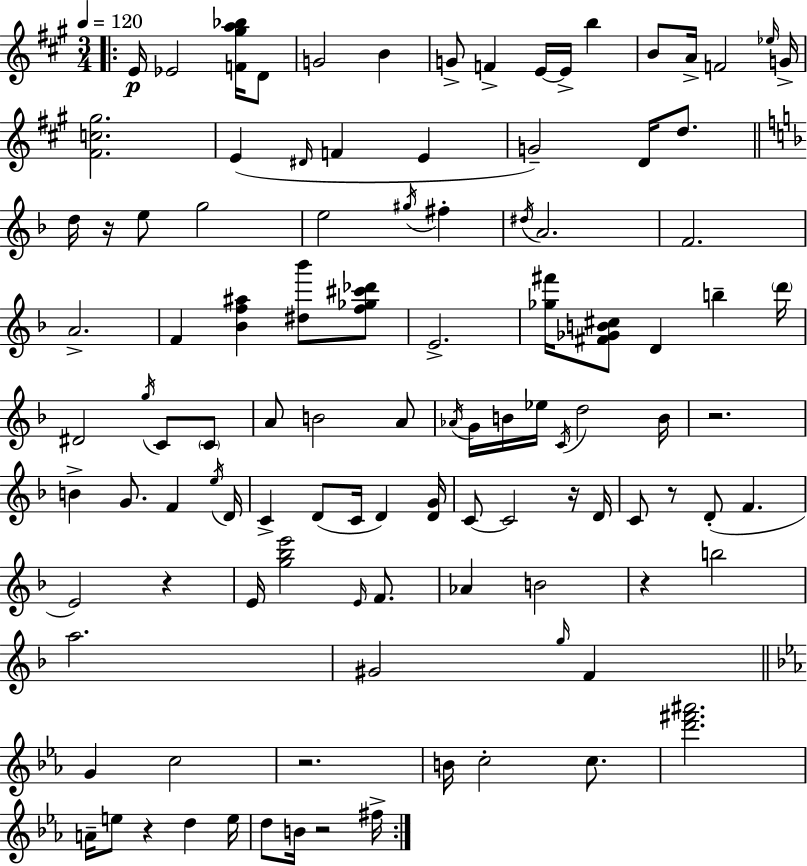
{
  \clef treble
  \numericTimeSignature
  \time 3/4
  \key a \major
  \tempo 4 = 120
  \repeat volta 2 { \bar ".|:" e'16\p ees'2 <f' gis'' a'' bes''>16 d'8 | g'2 b'4 | g'8-> f'4-> e'16~ e'16-> b''4 | b'8 a'16-> f'2 \grace { ees''16 } g'16-> | \break <fis' c'' gis''>2. | e'4( \grace { dis'16 } f'4 e'4 | g'2--) d'16 d''8. | \bar "||" \break \key f \major d''16 r16 e''8 g''2 | e''2 \acciaccatura { gis''16 } fis''4-. | \acciaccatura { dis''16 } a'2. | f'2. | \break a'2.-> | f'4 <bes' f'' ais''>4 <dis'' bes'''>8 <f'' ges'' cis''' des'''>8 | e'2.-> | <ges'' fis'''>16 <fis' ges' b' cis''>8 d'4 b''4-- \parenthesize d'''16 | \break dis'2 \acciaccatura { g''16 } c'8 \parenthesize c'8 | a'8 b'2 a'8 | \acciaccatura { aes'16 } g'16 b'16 ees''16 \acciaccatura { c'16 } d''2 b'16 | r2. | \break b'4-> g'8. f'4 \acciaccatura { e''16 } d'16 | c'4-> d'8( c'16 d'4) <d' g'>16 | c'8~ c'2 r16 d'16 | c'8 r8 d'8-.( f'4. | \break e'2) r4 | e'16 <g'' bes'' e'''>2 \grace { e'16 } f'8. | aes'4 b'2 | r4 b''2 | \break a''2. | gis'2 \grace { g''16 } f'4 | \bar "||" \break \key ees \major g'4 c''2 | r2. | b'16 c''2-. c''8. | <d''' fis''' ais'''>2. | \break a'16-- e''8 r4 d''4 e''16 | d''8 b'16 r2 fis''16-> | }
}